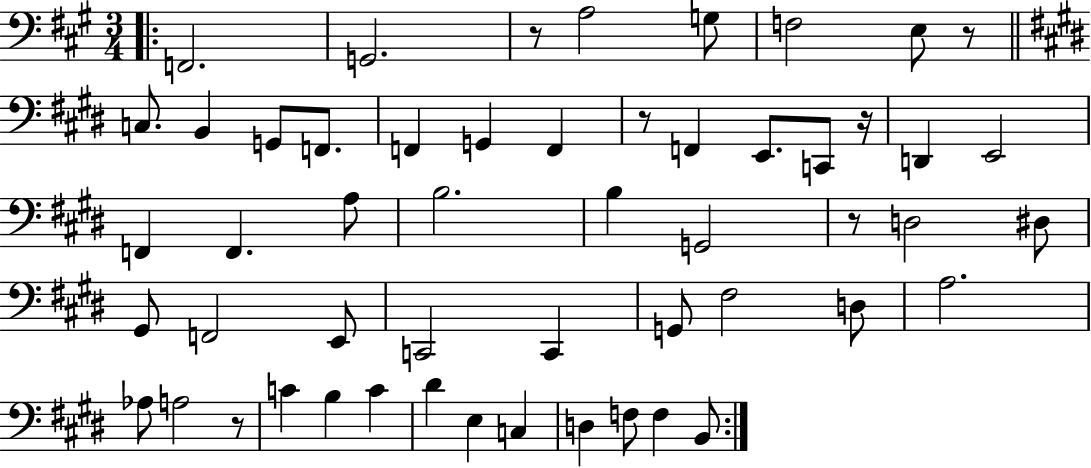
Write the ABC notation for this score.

X:1
T:
M:3/4
L:1/8
K:A clef=bass
|: =F,,6 | =G,,6 | z A,4 =G, | =F,4 E, z ||
K:E clef=bass
=C,3/2 B,,2 =G,, =F,,3/2 | =F,,2 =G,,2 =F,,2 | z =F,,2 E,,3/2 =C,, z/2 | =D,,2 E,,4 |
=F,,2 =F,,3 A, | B,6 | B,2 =G,,4 | z =D,4 ^D, |
G,, =F,,4 E,, | =C,,4 =C,,2 | =G,, F,4 =D, | A,6 |
_A, =A,4 z | =C2 B,2 =C2 | D2 E,2 =C,2 | =D,2 =F, =F,2 B,, :|